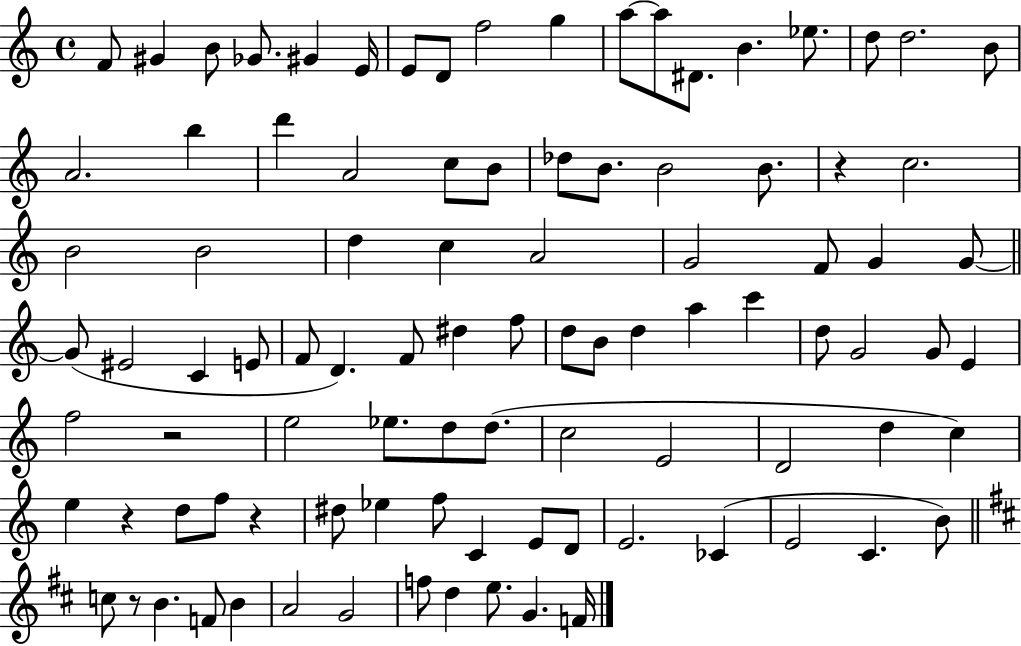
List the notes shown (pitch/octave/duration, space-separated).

F4/e G#4/q B4/e Gb4/e. G#4/q E4/s E4/e D4/e F5/h G5/q A5/e A5/e D#4/e. B4/q. Eb5/e. D5/e D5/h. B4/e A4/h. B5/q D6/q A4/h C5/e B4/e Db5/e B4/e. B4/h B4/e. R/q C5/h. B4/h B4/h D5/q C5/q A4/h G4/h F4/e G4/q G4/e G4/e E#4/h C4/q E4/e F4/e D4/q. F4/e D#5/q F5/e D5/e B4/e D5/q A5/q C6/q D5/e G4/h G4/e E4/q F5/h R/h E5/h Eb5/e. D5/e D5/e. C5/h E4/h D4/h D5/q C5/q E5/q R/q D5/e F5/e R/q D#5/e Eb5/q F5/e C4/q E4/e D4/e E4/h. Cb4/q E4/h C4/q. B4/e C5/e R/e B4/q. F4/e B4/q A4/h G4/h F5/e D5/q E5/e. G4/q. F4/s